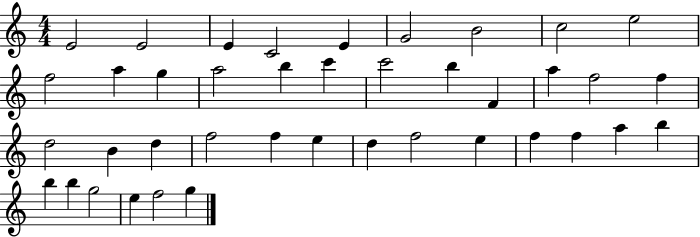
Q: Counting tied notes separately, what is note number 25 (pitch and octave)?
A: F5